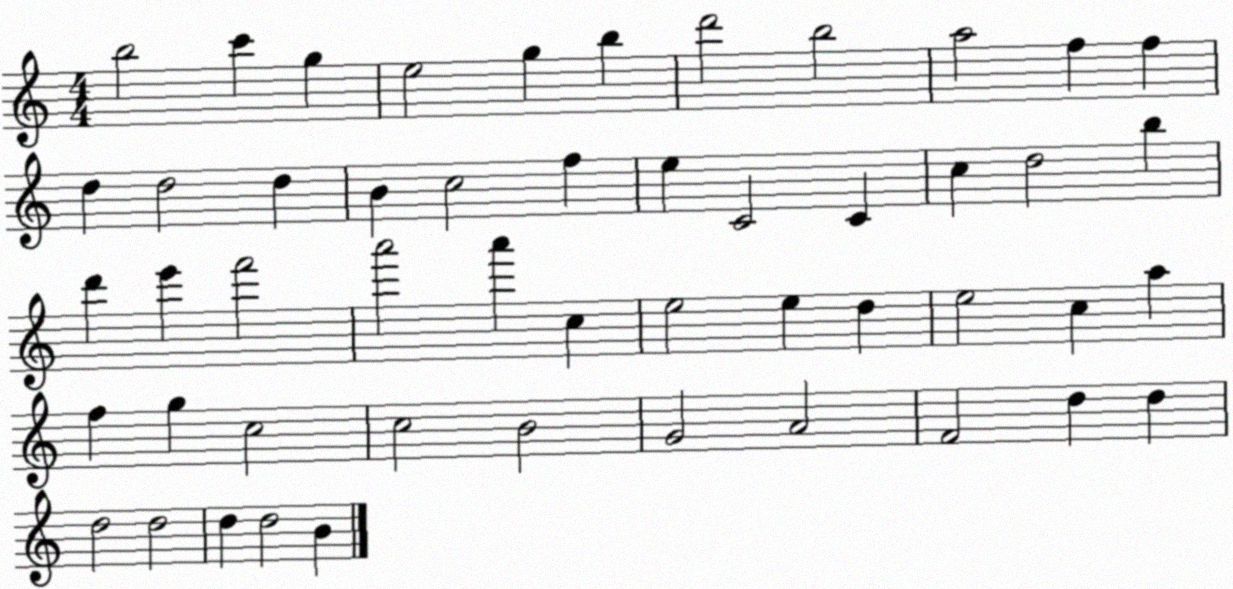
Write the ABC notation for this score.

X:1
T:
M:4/4
L:1/8
K:C
b4 c'2 g2 | e4 g2 b2 | d'4 b4 | a4 f2 f2 |
d2 d4 d2 | B2 c4 f2 | e2 C4 C2 | c2 d4 b2 |
d'2 e'2 f'4 | a'4 a'2 c2 | e4 e2 d2 | e4 c2 a2 |
f2 g2 c4 | c4 B4 | G4 A4 | F4 d2 d2 |
d4 d4 | d2 d4 B2 |]